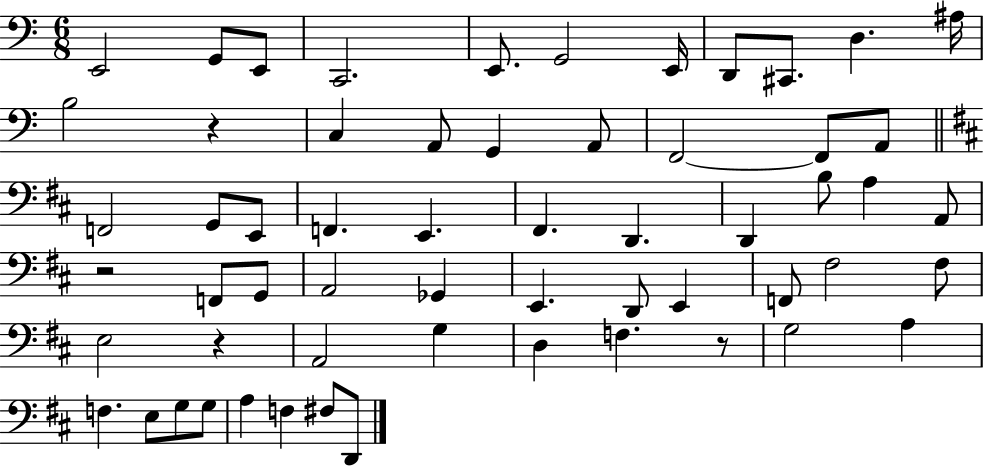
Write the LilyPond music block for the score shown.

{
  \clef bass
  \numericTimeSignature
  \time 6/8
  \key c \major
  e,2 g,8 e,8 | c,2. | e,8. g,2 e,16 | d,8 cis,8. d4. ais16 | \break b2 r4 | c4 a,8 g,4 a,8 | f,2~ f,8 a,8 | \bar "||" \break \key d \major f,2 g,8 e,8 | f,4. e,4. | fis,4. d,4. | d,4 b8 a4 a,8 | \break r2 f,8 g,8 | a,2 ges,4 | e,4. d,8 e,4 | f,8 fis2 fis8 | \break e2 r4 | a,2 g4 | d4 f4. r8 | g2 a4 | \break f4. e8 g8 g8 | a4 f4 fis8 d,8 | \bar "|."
}